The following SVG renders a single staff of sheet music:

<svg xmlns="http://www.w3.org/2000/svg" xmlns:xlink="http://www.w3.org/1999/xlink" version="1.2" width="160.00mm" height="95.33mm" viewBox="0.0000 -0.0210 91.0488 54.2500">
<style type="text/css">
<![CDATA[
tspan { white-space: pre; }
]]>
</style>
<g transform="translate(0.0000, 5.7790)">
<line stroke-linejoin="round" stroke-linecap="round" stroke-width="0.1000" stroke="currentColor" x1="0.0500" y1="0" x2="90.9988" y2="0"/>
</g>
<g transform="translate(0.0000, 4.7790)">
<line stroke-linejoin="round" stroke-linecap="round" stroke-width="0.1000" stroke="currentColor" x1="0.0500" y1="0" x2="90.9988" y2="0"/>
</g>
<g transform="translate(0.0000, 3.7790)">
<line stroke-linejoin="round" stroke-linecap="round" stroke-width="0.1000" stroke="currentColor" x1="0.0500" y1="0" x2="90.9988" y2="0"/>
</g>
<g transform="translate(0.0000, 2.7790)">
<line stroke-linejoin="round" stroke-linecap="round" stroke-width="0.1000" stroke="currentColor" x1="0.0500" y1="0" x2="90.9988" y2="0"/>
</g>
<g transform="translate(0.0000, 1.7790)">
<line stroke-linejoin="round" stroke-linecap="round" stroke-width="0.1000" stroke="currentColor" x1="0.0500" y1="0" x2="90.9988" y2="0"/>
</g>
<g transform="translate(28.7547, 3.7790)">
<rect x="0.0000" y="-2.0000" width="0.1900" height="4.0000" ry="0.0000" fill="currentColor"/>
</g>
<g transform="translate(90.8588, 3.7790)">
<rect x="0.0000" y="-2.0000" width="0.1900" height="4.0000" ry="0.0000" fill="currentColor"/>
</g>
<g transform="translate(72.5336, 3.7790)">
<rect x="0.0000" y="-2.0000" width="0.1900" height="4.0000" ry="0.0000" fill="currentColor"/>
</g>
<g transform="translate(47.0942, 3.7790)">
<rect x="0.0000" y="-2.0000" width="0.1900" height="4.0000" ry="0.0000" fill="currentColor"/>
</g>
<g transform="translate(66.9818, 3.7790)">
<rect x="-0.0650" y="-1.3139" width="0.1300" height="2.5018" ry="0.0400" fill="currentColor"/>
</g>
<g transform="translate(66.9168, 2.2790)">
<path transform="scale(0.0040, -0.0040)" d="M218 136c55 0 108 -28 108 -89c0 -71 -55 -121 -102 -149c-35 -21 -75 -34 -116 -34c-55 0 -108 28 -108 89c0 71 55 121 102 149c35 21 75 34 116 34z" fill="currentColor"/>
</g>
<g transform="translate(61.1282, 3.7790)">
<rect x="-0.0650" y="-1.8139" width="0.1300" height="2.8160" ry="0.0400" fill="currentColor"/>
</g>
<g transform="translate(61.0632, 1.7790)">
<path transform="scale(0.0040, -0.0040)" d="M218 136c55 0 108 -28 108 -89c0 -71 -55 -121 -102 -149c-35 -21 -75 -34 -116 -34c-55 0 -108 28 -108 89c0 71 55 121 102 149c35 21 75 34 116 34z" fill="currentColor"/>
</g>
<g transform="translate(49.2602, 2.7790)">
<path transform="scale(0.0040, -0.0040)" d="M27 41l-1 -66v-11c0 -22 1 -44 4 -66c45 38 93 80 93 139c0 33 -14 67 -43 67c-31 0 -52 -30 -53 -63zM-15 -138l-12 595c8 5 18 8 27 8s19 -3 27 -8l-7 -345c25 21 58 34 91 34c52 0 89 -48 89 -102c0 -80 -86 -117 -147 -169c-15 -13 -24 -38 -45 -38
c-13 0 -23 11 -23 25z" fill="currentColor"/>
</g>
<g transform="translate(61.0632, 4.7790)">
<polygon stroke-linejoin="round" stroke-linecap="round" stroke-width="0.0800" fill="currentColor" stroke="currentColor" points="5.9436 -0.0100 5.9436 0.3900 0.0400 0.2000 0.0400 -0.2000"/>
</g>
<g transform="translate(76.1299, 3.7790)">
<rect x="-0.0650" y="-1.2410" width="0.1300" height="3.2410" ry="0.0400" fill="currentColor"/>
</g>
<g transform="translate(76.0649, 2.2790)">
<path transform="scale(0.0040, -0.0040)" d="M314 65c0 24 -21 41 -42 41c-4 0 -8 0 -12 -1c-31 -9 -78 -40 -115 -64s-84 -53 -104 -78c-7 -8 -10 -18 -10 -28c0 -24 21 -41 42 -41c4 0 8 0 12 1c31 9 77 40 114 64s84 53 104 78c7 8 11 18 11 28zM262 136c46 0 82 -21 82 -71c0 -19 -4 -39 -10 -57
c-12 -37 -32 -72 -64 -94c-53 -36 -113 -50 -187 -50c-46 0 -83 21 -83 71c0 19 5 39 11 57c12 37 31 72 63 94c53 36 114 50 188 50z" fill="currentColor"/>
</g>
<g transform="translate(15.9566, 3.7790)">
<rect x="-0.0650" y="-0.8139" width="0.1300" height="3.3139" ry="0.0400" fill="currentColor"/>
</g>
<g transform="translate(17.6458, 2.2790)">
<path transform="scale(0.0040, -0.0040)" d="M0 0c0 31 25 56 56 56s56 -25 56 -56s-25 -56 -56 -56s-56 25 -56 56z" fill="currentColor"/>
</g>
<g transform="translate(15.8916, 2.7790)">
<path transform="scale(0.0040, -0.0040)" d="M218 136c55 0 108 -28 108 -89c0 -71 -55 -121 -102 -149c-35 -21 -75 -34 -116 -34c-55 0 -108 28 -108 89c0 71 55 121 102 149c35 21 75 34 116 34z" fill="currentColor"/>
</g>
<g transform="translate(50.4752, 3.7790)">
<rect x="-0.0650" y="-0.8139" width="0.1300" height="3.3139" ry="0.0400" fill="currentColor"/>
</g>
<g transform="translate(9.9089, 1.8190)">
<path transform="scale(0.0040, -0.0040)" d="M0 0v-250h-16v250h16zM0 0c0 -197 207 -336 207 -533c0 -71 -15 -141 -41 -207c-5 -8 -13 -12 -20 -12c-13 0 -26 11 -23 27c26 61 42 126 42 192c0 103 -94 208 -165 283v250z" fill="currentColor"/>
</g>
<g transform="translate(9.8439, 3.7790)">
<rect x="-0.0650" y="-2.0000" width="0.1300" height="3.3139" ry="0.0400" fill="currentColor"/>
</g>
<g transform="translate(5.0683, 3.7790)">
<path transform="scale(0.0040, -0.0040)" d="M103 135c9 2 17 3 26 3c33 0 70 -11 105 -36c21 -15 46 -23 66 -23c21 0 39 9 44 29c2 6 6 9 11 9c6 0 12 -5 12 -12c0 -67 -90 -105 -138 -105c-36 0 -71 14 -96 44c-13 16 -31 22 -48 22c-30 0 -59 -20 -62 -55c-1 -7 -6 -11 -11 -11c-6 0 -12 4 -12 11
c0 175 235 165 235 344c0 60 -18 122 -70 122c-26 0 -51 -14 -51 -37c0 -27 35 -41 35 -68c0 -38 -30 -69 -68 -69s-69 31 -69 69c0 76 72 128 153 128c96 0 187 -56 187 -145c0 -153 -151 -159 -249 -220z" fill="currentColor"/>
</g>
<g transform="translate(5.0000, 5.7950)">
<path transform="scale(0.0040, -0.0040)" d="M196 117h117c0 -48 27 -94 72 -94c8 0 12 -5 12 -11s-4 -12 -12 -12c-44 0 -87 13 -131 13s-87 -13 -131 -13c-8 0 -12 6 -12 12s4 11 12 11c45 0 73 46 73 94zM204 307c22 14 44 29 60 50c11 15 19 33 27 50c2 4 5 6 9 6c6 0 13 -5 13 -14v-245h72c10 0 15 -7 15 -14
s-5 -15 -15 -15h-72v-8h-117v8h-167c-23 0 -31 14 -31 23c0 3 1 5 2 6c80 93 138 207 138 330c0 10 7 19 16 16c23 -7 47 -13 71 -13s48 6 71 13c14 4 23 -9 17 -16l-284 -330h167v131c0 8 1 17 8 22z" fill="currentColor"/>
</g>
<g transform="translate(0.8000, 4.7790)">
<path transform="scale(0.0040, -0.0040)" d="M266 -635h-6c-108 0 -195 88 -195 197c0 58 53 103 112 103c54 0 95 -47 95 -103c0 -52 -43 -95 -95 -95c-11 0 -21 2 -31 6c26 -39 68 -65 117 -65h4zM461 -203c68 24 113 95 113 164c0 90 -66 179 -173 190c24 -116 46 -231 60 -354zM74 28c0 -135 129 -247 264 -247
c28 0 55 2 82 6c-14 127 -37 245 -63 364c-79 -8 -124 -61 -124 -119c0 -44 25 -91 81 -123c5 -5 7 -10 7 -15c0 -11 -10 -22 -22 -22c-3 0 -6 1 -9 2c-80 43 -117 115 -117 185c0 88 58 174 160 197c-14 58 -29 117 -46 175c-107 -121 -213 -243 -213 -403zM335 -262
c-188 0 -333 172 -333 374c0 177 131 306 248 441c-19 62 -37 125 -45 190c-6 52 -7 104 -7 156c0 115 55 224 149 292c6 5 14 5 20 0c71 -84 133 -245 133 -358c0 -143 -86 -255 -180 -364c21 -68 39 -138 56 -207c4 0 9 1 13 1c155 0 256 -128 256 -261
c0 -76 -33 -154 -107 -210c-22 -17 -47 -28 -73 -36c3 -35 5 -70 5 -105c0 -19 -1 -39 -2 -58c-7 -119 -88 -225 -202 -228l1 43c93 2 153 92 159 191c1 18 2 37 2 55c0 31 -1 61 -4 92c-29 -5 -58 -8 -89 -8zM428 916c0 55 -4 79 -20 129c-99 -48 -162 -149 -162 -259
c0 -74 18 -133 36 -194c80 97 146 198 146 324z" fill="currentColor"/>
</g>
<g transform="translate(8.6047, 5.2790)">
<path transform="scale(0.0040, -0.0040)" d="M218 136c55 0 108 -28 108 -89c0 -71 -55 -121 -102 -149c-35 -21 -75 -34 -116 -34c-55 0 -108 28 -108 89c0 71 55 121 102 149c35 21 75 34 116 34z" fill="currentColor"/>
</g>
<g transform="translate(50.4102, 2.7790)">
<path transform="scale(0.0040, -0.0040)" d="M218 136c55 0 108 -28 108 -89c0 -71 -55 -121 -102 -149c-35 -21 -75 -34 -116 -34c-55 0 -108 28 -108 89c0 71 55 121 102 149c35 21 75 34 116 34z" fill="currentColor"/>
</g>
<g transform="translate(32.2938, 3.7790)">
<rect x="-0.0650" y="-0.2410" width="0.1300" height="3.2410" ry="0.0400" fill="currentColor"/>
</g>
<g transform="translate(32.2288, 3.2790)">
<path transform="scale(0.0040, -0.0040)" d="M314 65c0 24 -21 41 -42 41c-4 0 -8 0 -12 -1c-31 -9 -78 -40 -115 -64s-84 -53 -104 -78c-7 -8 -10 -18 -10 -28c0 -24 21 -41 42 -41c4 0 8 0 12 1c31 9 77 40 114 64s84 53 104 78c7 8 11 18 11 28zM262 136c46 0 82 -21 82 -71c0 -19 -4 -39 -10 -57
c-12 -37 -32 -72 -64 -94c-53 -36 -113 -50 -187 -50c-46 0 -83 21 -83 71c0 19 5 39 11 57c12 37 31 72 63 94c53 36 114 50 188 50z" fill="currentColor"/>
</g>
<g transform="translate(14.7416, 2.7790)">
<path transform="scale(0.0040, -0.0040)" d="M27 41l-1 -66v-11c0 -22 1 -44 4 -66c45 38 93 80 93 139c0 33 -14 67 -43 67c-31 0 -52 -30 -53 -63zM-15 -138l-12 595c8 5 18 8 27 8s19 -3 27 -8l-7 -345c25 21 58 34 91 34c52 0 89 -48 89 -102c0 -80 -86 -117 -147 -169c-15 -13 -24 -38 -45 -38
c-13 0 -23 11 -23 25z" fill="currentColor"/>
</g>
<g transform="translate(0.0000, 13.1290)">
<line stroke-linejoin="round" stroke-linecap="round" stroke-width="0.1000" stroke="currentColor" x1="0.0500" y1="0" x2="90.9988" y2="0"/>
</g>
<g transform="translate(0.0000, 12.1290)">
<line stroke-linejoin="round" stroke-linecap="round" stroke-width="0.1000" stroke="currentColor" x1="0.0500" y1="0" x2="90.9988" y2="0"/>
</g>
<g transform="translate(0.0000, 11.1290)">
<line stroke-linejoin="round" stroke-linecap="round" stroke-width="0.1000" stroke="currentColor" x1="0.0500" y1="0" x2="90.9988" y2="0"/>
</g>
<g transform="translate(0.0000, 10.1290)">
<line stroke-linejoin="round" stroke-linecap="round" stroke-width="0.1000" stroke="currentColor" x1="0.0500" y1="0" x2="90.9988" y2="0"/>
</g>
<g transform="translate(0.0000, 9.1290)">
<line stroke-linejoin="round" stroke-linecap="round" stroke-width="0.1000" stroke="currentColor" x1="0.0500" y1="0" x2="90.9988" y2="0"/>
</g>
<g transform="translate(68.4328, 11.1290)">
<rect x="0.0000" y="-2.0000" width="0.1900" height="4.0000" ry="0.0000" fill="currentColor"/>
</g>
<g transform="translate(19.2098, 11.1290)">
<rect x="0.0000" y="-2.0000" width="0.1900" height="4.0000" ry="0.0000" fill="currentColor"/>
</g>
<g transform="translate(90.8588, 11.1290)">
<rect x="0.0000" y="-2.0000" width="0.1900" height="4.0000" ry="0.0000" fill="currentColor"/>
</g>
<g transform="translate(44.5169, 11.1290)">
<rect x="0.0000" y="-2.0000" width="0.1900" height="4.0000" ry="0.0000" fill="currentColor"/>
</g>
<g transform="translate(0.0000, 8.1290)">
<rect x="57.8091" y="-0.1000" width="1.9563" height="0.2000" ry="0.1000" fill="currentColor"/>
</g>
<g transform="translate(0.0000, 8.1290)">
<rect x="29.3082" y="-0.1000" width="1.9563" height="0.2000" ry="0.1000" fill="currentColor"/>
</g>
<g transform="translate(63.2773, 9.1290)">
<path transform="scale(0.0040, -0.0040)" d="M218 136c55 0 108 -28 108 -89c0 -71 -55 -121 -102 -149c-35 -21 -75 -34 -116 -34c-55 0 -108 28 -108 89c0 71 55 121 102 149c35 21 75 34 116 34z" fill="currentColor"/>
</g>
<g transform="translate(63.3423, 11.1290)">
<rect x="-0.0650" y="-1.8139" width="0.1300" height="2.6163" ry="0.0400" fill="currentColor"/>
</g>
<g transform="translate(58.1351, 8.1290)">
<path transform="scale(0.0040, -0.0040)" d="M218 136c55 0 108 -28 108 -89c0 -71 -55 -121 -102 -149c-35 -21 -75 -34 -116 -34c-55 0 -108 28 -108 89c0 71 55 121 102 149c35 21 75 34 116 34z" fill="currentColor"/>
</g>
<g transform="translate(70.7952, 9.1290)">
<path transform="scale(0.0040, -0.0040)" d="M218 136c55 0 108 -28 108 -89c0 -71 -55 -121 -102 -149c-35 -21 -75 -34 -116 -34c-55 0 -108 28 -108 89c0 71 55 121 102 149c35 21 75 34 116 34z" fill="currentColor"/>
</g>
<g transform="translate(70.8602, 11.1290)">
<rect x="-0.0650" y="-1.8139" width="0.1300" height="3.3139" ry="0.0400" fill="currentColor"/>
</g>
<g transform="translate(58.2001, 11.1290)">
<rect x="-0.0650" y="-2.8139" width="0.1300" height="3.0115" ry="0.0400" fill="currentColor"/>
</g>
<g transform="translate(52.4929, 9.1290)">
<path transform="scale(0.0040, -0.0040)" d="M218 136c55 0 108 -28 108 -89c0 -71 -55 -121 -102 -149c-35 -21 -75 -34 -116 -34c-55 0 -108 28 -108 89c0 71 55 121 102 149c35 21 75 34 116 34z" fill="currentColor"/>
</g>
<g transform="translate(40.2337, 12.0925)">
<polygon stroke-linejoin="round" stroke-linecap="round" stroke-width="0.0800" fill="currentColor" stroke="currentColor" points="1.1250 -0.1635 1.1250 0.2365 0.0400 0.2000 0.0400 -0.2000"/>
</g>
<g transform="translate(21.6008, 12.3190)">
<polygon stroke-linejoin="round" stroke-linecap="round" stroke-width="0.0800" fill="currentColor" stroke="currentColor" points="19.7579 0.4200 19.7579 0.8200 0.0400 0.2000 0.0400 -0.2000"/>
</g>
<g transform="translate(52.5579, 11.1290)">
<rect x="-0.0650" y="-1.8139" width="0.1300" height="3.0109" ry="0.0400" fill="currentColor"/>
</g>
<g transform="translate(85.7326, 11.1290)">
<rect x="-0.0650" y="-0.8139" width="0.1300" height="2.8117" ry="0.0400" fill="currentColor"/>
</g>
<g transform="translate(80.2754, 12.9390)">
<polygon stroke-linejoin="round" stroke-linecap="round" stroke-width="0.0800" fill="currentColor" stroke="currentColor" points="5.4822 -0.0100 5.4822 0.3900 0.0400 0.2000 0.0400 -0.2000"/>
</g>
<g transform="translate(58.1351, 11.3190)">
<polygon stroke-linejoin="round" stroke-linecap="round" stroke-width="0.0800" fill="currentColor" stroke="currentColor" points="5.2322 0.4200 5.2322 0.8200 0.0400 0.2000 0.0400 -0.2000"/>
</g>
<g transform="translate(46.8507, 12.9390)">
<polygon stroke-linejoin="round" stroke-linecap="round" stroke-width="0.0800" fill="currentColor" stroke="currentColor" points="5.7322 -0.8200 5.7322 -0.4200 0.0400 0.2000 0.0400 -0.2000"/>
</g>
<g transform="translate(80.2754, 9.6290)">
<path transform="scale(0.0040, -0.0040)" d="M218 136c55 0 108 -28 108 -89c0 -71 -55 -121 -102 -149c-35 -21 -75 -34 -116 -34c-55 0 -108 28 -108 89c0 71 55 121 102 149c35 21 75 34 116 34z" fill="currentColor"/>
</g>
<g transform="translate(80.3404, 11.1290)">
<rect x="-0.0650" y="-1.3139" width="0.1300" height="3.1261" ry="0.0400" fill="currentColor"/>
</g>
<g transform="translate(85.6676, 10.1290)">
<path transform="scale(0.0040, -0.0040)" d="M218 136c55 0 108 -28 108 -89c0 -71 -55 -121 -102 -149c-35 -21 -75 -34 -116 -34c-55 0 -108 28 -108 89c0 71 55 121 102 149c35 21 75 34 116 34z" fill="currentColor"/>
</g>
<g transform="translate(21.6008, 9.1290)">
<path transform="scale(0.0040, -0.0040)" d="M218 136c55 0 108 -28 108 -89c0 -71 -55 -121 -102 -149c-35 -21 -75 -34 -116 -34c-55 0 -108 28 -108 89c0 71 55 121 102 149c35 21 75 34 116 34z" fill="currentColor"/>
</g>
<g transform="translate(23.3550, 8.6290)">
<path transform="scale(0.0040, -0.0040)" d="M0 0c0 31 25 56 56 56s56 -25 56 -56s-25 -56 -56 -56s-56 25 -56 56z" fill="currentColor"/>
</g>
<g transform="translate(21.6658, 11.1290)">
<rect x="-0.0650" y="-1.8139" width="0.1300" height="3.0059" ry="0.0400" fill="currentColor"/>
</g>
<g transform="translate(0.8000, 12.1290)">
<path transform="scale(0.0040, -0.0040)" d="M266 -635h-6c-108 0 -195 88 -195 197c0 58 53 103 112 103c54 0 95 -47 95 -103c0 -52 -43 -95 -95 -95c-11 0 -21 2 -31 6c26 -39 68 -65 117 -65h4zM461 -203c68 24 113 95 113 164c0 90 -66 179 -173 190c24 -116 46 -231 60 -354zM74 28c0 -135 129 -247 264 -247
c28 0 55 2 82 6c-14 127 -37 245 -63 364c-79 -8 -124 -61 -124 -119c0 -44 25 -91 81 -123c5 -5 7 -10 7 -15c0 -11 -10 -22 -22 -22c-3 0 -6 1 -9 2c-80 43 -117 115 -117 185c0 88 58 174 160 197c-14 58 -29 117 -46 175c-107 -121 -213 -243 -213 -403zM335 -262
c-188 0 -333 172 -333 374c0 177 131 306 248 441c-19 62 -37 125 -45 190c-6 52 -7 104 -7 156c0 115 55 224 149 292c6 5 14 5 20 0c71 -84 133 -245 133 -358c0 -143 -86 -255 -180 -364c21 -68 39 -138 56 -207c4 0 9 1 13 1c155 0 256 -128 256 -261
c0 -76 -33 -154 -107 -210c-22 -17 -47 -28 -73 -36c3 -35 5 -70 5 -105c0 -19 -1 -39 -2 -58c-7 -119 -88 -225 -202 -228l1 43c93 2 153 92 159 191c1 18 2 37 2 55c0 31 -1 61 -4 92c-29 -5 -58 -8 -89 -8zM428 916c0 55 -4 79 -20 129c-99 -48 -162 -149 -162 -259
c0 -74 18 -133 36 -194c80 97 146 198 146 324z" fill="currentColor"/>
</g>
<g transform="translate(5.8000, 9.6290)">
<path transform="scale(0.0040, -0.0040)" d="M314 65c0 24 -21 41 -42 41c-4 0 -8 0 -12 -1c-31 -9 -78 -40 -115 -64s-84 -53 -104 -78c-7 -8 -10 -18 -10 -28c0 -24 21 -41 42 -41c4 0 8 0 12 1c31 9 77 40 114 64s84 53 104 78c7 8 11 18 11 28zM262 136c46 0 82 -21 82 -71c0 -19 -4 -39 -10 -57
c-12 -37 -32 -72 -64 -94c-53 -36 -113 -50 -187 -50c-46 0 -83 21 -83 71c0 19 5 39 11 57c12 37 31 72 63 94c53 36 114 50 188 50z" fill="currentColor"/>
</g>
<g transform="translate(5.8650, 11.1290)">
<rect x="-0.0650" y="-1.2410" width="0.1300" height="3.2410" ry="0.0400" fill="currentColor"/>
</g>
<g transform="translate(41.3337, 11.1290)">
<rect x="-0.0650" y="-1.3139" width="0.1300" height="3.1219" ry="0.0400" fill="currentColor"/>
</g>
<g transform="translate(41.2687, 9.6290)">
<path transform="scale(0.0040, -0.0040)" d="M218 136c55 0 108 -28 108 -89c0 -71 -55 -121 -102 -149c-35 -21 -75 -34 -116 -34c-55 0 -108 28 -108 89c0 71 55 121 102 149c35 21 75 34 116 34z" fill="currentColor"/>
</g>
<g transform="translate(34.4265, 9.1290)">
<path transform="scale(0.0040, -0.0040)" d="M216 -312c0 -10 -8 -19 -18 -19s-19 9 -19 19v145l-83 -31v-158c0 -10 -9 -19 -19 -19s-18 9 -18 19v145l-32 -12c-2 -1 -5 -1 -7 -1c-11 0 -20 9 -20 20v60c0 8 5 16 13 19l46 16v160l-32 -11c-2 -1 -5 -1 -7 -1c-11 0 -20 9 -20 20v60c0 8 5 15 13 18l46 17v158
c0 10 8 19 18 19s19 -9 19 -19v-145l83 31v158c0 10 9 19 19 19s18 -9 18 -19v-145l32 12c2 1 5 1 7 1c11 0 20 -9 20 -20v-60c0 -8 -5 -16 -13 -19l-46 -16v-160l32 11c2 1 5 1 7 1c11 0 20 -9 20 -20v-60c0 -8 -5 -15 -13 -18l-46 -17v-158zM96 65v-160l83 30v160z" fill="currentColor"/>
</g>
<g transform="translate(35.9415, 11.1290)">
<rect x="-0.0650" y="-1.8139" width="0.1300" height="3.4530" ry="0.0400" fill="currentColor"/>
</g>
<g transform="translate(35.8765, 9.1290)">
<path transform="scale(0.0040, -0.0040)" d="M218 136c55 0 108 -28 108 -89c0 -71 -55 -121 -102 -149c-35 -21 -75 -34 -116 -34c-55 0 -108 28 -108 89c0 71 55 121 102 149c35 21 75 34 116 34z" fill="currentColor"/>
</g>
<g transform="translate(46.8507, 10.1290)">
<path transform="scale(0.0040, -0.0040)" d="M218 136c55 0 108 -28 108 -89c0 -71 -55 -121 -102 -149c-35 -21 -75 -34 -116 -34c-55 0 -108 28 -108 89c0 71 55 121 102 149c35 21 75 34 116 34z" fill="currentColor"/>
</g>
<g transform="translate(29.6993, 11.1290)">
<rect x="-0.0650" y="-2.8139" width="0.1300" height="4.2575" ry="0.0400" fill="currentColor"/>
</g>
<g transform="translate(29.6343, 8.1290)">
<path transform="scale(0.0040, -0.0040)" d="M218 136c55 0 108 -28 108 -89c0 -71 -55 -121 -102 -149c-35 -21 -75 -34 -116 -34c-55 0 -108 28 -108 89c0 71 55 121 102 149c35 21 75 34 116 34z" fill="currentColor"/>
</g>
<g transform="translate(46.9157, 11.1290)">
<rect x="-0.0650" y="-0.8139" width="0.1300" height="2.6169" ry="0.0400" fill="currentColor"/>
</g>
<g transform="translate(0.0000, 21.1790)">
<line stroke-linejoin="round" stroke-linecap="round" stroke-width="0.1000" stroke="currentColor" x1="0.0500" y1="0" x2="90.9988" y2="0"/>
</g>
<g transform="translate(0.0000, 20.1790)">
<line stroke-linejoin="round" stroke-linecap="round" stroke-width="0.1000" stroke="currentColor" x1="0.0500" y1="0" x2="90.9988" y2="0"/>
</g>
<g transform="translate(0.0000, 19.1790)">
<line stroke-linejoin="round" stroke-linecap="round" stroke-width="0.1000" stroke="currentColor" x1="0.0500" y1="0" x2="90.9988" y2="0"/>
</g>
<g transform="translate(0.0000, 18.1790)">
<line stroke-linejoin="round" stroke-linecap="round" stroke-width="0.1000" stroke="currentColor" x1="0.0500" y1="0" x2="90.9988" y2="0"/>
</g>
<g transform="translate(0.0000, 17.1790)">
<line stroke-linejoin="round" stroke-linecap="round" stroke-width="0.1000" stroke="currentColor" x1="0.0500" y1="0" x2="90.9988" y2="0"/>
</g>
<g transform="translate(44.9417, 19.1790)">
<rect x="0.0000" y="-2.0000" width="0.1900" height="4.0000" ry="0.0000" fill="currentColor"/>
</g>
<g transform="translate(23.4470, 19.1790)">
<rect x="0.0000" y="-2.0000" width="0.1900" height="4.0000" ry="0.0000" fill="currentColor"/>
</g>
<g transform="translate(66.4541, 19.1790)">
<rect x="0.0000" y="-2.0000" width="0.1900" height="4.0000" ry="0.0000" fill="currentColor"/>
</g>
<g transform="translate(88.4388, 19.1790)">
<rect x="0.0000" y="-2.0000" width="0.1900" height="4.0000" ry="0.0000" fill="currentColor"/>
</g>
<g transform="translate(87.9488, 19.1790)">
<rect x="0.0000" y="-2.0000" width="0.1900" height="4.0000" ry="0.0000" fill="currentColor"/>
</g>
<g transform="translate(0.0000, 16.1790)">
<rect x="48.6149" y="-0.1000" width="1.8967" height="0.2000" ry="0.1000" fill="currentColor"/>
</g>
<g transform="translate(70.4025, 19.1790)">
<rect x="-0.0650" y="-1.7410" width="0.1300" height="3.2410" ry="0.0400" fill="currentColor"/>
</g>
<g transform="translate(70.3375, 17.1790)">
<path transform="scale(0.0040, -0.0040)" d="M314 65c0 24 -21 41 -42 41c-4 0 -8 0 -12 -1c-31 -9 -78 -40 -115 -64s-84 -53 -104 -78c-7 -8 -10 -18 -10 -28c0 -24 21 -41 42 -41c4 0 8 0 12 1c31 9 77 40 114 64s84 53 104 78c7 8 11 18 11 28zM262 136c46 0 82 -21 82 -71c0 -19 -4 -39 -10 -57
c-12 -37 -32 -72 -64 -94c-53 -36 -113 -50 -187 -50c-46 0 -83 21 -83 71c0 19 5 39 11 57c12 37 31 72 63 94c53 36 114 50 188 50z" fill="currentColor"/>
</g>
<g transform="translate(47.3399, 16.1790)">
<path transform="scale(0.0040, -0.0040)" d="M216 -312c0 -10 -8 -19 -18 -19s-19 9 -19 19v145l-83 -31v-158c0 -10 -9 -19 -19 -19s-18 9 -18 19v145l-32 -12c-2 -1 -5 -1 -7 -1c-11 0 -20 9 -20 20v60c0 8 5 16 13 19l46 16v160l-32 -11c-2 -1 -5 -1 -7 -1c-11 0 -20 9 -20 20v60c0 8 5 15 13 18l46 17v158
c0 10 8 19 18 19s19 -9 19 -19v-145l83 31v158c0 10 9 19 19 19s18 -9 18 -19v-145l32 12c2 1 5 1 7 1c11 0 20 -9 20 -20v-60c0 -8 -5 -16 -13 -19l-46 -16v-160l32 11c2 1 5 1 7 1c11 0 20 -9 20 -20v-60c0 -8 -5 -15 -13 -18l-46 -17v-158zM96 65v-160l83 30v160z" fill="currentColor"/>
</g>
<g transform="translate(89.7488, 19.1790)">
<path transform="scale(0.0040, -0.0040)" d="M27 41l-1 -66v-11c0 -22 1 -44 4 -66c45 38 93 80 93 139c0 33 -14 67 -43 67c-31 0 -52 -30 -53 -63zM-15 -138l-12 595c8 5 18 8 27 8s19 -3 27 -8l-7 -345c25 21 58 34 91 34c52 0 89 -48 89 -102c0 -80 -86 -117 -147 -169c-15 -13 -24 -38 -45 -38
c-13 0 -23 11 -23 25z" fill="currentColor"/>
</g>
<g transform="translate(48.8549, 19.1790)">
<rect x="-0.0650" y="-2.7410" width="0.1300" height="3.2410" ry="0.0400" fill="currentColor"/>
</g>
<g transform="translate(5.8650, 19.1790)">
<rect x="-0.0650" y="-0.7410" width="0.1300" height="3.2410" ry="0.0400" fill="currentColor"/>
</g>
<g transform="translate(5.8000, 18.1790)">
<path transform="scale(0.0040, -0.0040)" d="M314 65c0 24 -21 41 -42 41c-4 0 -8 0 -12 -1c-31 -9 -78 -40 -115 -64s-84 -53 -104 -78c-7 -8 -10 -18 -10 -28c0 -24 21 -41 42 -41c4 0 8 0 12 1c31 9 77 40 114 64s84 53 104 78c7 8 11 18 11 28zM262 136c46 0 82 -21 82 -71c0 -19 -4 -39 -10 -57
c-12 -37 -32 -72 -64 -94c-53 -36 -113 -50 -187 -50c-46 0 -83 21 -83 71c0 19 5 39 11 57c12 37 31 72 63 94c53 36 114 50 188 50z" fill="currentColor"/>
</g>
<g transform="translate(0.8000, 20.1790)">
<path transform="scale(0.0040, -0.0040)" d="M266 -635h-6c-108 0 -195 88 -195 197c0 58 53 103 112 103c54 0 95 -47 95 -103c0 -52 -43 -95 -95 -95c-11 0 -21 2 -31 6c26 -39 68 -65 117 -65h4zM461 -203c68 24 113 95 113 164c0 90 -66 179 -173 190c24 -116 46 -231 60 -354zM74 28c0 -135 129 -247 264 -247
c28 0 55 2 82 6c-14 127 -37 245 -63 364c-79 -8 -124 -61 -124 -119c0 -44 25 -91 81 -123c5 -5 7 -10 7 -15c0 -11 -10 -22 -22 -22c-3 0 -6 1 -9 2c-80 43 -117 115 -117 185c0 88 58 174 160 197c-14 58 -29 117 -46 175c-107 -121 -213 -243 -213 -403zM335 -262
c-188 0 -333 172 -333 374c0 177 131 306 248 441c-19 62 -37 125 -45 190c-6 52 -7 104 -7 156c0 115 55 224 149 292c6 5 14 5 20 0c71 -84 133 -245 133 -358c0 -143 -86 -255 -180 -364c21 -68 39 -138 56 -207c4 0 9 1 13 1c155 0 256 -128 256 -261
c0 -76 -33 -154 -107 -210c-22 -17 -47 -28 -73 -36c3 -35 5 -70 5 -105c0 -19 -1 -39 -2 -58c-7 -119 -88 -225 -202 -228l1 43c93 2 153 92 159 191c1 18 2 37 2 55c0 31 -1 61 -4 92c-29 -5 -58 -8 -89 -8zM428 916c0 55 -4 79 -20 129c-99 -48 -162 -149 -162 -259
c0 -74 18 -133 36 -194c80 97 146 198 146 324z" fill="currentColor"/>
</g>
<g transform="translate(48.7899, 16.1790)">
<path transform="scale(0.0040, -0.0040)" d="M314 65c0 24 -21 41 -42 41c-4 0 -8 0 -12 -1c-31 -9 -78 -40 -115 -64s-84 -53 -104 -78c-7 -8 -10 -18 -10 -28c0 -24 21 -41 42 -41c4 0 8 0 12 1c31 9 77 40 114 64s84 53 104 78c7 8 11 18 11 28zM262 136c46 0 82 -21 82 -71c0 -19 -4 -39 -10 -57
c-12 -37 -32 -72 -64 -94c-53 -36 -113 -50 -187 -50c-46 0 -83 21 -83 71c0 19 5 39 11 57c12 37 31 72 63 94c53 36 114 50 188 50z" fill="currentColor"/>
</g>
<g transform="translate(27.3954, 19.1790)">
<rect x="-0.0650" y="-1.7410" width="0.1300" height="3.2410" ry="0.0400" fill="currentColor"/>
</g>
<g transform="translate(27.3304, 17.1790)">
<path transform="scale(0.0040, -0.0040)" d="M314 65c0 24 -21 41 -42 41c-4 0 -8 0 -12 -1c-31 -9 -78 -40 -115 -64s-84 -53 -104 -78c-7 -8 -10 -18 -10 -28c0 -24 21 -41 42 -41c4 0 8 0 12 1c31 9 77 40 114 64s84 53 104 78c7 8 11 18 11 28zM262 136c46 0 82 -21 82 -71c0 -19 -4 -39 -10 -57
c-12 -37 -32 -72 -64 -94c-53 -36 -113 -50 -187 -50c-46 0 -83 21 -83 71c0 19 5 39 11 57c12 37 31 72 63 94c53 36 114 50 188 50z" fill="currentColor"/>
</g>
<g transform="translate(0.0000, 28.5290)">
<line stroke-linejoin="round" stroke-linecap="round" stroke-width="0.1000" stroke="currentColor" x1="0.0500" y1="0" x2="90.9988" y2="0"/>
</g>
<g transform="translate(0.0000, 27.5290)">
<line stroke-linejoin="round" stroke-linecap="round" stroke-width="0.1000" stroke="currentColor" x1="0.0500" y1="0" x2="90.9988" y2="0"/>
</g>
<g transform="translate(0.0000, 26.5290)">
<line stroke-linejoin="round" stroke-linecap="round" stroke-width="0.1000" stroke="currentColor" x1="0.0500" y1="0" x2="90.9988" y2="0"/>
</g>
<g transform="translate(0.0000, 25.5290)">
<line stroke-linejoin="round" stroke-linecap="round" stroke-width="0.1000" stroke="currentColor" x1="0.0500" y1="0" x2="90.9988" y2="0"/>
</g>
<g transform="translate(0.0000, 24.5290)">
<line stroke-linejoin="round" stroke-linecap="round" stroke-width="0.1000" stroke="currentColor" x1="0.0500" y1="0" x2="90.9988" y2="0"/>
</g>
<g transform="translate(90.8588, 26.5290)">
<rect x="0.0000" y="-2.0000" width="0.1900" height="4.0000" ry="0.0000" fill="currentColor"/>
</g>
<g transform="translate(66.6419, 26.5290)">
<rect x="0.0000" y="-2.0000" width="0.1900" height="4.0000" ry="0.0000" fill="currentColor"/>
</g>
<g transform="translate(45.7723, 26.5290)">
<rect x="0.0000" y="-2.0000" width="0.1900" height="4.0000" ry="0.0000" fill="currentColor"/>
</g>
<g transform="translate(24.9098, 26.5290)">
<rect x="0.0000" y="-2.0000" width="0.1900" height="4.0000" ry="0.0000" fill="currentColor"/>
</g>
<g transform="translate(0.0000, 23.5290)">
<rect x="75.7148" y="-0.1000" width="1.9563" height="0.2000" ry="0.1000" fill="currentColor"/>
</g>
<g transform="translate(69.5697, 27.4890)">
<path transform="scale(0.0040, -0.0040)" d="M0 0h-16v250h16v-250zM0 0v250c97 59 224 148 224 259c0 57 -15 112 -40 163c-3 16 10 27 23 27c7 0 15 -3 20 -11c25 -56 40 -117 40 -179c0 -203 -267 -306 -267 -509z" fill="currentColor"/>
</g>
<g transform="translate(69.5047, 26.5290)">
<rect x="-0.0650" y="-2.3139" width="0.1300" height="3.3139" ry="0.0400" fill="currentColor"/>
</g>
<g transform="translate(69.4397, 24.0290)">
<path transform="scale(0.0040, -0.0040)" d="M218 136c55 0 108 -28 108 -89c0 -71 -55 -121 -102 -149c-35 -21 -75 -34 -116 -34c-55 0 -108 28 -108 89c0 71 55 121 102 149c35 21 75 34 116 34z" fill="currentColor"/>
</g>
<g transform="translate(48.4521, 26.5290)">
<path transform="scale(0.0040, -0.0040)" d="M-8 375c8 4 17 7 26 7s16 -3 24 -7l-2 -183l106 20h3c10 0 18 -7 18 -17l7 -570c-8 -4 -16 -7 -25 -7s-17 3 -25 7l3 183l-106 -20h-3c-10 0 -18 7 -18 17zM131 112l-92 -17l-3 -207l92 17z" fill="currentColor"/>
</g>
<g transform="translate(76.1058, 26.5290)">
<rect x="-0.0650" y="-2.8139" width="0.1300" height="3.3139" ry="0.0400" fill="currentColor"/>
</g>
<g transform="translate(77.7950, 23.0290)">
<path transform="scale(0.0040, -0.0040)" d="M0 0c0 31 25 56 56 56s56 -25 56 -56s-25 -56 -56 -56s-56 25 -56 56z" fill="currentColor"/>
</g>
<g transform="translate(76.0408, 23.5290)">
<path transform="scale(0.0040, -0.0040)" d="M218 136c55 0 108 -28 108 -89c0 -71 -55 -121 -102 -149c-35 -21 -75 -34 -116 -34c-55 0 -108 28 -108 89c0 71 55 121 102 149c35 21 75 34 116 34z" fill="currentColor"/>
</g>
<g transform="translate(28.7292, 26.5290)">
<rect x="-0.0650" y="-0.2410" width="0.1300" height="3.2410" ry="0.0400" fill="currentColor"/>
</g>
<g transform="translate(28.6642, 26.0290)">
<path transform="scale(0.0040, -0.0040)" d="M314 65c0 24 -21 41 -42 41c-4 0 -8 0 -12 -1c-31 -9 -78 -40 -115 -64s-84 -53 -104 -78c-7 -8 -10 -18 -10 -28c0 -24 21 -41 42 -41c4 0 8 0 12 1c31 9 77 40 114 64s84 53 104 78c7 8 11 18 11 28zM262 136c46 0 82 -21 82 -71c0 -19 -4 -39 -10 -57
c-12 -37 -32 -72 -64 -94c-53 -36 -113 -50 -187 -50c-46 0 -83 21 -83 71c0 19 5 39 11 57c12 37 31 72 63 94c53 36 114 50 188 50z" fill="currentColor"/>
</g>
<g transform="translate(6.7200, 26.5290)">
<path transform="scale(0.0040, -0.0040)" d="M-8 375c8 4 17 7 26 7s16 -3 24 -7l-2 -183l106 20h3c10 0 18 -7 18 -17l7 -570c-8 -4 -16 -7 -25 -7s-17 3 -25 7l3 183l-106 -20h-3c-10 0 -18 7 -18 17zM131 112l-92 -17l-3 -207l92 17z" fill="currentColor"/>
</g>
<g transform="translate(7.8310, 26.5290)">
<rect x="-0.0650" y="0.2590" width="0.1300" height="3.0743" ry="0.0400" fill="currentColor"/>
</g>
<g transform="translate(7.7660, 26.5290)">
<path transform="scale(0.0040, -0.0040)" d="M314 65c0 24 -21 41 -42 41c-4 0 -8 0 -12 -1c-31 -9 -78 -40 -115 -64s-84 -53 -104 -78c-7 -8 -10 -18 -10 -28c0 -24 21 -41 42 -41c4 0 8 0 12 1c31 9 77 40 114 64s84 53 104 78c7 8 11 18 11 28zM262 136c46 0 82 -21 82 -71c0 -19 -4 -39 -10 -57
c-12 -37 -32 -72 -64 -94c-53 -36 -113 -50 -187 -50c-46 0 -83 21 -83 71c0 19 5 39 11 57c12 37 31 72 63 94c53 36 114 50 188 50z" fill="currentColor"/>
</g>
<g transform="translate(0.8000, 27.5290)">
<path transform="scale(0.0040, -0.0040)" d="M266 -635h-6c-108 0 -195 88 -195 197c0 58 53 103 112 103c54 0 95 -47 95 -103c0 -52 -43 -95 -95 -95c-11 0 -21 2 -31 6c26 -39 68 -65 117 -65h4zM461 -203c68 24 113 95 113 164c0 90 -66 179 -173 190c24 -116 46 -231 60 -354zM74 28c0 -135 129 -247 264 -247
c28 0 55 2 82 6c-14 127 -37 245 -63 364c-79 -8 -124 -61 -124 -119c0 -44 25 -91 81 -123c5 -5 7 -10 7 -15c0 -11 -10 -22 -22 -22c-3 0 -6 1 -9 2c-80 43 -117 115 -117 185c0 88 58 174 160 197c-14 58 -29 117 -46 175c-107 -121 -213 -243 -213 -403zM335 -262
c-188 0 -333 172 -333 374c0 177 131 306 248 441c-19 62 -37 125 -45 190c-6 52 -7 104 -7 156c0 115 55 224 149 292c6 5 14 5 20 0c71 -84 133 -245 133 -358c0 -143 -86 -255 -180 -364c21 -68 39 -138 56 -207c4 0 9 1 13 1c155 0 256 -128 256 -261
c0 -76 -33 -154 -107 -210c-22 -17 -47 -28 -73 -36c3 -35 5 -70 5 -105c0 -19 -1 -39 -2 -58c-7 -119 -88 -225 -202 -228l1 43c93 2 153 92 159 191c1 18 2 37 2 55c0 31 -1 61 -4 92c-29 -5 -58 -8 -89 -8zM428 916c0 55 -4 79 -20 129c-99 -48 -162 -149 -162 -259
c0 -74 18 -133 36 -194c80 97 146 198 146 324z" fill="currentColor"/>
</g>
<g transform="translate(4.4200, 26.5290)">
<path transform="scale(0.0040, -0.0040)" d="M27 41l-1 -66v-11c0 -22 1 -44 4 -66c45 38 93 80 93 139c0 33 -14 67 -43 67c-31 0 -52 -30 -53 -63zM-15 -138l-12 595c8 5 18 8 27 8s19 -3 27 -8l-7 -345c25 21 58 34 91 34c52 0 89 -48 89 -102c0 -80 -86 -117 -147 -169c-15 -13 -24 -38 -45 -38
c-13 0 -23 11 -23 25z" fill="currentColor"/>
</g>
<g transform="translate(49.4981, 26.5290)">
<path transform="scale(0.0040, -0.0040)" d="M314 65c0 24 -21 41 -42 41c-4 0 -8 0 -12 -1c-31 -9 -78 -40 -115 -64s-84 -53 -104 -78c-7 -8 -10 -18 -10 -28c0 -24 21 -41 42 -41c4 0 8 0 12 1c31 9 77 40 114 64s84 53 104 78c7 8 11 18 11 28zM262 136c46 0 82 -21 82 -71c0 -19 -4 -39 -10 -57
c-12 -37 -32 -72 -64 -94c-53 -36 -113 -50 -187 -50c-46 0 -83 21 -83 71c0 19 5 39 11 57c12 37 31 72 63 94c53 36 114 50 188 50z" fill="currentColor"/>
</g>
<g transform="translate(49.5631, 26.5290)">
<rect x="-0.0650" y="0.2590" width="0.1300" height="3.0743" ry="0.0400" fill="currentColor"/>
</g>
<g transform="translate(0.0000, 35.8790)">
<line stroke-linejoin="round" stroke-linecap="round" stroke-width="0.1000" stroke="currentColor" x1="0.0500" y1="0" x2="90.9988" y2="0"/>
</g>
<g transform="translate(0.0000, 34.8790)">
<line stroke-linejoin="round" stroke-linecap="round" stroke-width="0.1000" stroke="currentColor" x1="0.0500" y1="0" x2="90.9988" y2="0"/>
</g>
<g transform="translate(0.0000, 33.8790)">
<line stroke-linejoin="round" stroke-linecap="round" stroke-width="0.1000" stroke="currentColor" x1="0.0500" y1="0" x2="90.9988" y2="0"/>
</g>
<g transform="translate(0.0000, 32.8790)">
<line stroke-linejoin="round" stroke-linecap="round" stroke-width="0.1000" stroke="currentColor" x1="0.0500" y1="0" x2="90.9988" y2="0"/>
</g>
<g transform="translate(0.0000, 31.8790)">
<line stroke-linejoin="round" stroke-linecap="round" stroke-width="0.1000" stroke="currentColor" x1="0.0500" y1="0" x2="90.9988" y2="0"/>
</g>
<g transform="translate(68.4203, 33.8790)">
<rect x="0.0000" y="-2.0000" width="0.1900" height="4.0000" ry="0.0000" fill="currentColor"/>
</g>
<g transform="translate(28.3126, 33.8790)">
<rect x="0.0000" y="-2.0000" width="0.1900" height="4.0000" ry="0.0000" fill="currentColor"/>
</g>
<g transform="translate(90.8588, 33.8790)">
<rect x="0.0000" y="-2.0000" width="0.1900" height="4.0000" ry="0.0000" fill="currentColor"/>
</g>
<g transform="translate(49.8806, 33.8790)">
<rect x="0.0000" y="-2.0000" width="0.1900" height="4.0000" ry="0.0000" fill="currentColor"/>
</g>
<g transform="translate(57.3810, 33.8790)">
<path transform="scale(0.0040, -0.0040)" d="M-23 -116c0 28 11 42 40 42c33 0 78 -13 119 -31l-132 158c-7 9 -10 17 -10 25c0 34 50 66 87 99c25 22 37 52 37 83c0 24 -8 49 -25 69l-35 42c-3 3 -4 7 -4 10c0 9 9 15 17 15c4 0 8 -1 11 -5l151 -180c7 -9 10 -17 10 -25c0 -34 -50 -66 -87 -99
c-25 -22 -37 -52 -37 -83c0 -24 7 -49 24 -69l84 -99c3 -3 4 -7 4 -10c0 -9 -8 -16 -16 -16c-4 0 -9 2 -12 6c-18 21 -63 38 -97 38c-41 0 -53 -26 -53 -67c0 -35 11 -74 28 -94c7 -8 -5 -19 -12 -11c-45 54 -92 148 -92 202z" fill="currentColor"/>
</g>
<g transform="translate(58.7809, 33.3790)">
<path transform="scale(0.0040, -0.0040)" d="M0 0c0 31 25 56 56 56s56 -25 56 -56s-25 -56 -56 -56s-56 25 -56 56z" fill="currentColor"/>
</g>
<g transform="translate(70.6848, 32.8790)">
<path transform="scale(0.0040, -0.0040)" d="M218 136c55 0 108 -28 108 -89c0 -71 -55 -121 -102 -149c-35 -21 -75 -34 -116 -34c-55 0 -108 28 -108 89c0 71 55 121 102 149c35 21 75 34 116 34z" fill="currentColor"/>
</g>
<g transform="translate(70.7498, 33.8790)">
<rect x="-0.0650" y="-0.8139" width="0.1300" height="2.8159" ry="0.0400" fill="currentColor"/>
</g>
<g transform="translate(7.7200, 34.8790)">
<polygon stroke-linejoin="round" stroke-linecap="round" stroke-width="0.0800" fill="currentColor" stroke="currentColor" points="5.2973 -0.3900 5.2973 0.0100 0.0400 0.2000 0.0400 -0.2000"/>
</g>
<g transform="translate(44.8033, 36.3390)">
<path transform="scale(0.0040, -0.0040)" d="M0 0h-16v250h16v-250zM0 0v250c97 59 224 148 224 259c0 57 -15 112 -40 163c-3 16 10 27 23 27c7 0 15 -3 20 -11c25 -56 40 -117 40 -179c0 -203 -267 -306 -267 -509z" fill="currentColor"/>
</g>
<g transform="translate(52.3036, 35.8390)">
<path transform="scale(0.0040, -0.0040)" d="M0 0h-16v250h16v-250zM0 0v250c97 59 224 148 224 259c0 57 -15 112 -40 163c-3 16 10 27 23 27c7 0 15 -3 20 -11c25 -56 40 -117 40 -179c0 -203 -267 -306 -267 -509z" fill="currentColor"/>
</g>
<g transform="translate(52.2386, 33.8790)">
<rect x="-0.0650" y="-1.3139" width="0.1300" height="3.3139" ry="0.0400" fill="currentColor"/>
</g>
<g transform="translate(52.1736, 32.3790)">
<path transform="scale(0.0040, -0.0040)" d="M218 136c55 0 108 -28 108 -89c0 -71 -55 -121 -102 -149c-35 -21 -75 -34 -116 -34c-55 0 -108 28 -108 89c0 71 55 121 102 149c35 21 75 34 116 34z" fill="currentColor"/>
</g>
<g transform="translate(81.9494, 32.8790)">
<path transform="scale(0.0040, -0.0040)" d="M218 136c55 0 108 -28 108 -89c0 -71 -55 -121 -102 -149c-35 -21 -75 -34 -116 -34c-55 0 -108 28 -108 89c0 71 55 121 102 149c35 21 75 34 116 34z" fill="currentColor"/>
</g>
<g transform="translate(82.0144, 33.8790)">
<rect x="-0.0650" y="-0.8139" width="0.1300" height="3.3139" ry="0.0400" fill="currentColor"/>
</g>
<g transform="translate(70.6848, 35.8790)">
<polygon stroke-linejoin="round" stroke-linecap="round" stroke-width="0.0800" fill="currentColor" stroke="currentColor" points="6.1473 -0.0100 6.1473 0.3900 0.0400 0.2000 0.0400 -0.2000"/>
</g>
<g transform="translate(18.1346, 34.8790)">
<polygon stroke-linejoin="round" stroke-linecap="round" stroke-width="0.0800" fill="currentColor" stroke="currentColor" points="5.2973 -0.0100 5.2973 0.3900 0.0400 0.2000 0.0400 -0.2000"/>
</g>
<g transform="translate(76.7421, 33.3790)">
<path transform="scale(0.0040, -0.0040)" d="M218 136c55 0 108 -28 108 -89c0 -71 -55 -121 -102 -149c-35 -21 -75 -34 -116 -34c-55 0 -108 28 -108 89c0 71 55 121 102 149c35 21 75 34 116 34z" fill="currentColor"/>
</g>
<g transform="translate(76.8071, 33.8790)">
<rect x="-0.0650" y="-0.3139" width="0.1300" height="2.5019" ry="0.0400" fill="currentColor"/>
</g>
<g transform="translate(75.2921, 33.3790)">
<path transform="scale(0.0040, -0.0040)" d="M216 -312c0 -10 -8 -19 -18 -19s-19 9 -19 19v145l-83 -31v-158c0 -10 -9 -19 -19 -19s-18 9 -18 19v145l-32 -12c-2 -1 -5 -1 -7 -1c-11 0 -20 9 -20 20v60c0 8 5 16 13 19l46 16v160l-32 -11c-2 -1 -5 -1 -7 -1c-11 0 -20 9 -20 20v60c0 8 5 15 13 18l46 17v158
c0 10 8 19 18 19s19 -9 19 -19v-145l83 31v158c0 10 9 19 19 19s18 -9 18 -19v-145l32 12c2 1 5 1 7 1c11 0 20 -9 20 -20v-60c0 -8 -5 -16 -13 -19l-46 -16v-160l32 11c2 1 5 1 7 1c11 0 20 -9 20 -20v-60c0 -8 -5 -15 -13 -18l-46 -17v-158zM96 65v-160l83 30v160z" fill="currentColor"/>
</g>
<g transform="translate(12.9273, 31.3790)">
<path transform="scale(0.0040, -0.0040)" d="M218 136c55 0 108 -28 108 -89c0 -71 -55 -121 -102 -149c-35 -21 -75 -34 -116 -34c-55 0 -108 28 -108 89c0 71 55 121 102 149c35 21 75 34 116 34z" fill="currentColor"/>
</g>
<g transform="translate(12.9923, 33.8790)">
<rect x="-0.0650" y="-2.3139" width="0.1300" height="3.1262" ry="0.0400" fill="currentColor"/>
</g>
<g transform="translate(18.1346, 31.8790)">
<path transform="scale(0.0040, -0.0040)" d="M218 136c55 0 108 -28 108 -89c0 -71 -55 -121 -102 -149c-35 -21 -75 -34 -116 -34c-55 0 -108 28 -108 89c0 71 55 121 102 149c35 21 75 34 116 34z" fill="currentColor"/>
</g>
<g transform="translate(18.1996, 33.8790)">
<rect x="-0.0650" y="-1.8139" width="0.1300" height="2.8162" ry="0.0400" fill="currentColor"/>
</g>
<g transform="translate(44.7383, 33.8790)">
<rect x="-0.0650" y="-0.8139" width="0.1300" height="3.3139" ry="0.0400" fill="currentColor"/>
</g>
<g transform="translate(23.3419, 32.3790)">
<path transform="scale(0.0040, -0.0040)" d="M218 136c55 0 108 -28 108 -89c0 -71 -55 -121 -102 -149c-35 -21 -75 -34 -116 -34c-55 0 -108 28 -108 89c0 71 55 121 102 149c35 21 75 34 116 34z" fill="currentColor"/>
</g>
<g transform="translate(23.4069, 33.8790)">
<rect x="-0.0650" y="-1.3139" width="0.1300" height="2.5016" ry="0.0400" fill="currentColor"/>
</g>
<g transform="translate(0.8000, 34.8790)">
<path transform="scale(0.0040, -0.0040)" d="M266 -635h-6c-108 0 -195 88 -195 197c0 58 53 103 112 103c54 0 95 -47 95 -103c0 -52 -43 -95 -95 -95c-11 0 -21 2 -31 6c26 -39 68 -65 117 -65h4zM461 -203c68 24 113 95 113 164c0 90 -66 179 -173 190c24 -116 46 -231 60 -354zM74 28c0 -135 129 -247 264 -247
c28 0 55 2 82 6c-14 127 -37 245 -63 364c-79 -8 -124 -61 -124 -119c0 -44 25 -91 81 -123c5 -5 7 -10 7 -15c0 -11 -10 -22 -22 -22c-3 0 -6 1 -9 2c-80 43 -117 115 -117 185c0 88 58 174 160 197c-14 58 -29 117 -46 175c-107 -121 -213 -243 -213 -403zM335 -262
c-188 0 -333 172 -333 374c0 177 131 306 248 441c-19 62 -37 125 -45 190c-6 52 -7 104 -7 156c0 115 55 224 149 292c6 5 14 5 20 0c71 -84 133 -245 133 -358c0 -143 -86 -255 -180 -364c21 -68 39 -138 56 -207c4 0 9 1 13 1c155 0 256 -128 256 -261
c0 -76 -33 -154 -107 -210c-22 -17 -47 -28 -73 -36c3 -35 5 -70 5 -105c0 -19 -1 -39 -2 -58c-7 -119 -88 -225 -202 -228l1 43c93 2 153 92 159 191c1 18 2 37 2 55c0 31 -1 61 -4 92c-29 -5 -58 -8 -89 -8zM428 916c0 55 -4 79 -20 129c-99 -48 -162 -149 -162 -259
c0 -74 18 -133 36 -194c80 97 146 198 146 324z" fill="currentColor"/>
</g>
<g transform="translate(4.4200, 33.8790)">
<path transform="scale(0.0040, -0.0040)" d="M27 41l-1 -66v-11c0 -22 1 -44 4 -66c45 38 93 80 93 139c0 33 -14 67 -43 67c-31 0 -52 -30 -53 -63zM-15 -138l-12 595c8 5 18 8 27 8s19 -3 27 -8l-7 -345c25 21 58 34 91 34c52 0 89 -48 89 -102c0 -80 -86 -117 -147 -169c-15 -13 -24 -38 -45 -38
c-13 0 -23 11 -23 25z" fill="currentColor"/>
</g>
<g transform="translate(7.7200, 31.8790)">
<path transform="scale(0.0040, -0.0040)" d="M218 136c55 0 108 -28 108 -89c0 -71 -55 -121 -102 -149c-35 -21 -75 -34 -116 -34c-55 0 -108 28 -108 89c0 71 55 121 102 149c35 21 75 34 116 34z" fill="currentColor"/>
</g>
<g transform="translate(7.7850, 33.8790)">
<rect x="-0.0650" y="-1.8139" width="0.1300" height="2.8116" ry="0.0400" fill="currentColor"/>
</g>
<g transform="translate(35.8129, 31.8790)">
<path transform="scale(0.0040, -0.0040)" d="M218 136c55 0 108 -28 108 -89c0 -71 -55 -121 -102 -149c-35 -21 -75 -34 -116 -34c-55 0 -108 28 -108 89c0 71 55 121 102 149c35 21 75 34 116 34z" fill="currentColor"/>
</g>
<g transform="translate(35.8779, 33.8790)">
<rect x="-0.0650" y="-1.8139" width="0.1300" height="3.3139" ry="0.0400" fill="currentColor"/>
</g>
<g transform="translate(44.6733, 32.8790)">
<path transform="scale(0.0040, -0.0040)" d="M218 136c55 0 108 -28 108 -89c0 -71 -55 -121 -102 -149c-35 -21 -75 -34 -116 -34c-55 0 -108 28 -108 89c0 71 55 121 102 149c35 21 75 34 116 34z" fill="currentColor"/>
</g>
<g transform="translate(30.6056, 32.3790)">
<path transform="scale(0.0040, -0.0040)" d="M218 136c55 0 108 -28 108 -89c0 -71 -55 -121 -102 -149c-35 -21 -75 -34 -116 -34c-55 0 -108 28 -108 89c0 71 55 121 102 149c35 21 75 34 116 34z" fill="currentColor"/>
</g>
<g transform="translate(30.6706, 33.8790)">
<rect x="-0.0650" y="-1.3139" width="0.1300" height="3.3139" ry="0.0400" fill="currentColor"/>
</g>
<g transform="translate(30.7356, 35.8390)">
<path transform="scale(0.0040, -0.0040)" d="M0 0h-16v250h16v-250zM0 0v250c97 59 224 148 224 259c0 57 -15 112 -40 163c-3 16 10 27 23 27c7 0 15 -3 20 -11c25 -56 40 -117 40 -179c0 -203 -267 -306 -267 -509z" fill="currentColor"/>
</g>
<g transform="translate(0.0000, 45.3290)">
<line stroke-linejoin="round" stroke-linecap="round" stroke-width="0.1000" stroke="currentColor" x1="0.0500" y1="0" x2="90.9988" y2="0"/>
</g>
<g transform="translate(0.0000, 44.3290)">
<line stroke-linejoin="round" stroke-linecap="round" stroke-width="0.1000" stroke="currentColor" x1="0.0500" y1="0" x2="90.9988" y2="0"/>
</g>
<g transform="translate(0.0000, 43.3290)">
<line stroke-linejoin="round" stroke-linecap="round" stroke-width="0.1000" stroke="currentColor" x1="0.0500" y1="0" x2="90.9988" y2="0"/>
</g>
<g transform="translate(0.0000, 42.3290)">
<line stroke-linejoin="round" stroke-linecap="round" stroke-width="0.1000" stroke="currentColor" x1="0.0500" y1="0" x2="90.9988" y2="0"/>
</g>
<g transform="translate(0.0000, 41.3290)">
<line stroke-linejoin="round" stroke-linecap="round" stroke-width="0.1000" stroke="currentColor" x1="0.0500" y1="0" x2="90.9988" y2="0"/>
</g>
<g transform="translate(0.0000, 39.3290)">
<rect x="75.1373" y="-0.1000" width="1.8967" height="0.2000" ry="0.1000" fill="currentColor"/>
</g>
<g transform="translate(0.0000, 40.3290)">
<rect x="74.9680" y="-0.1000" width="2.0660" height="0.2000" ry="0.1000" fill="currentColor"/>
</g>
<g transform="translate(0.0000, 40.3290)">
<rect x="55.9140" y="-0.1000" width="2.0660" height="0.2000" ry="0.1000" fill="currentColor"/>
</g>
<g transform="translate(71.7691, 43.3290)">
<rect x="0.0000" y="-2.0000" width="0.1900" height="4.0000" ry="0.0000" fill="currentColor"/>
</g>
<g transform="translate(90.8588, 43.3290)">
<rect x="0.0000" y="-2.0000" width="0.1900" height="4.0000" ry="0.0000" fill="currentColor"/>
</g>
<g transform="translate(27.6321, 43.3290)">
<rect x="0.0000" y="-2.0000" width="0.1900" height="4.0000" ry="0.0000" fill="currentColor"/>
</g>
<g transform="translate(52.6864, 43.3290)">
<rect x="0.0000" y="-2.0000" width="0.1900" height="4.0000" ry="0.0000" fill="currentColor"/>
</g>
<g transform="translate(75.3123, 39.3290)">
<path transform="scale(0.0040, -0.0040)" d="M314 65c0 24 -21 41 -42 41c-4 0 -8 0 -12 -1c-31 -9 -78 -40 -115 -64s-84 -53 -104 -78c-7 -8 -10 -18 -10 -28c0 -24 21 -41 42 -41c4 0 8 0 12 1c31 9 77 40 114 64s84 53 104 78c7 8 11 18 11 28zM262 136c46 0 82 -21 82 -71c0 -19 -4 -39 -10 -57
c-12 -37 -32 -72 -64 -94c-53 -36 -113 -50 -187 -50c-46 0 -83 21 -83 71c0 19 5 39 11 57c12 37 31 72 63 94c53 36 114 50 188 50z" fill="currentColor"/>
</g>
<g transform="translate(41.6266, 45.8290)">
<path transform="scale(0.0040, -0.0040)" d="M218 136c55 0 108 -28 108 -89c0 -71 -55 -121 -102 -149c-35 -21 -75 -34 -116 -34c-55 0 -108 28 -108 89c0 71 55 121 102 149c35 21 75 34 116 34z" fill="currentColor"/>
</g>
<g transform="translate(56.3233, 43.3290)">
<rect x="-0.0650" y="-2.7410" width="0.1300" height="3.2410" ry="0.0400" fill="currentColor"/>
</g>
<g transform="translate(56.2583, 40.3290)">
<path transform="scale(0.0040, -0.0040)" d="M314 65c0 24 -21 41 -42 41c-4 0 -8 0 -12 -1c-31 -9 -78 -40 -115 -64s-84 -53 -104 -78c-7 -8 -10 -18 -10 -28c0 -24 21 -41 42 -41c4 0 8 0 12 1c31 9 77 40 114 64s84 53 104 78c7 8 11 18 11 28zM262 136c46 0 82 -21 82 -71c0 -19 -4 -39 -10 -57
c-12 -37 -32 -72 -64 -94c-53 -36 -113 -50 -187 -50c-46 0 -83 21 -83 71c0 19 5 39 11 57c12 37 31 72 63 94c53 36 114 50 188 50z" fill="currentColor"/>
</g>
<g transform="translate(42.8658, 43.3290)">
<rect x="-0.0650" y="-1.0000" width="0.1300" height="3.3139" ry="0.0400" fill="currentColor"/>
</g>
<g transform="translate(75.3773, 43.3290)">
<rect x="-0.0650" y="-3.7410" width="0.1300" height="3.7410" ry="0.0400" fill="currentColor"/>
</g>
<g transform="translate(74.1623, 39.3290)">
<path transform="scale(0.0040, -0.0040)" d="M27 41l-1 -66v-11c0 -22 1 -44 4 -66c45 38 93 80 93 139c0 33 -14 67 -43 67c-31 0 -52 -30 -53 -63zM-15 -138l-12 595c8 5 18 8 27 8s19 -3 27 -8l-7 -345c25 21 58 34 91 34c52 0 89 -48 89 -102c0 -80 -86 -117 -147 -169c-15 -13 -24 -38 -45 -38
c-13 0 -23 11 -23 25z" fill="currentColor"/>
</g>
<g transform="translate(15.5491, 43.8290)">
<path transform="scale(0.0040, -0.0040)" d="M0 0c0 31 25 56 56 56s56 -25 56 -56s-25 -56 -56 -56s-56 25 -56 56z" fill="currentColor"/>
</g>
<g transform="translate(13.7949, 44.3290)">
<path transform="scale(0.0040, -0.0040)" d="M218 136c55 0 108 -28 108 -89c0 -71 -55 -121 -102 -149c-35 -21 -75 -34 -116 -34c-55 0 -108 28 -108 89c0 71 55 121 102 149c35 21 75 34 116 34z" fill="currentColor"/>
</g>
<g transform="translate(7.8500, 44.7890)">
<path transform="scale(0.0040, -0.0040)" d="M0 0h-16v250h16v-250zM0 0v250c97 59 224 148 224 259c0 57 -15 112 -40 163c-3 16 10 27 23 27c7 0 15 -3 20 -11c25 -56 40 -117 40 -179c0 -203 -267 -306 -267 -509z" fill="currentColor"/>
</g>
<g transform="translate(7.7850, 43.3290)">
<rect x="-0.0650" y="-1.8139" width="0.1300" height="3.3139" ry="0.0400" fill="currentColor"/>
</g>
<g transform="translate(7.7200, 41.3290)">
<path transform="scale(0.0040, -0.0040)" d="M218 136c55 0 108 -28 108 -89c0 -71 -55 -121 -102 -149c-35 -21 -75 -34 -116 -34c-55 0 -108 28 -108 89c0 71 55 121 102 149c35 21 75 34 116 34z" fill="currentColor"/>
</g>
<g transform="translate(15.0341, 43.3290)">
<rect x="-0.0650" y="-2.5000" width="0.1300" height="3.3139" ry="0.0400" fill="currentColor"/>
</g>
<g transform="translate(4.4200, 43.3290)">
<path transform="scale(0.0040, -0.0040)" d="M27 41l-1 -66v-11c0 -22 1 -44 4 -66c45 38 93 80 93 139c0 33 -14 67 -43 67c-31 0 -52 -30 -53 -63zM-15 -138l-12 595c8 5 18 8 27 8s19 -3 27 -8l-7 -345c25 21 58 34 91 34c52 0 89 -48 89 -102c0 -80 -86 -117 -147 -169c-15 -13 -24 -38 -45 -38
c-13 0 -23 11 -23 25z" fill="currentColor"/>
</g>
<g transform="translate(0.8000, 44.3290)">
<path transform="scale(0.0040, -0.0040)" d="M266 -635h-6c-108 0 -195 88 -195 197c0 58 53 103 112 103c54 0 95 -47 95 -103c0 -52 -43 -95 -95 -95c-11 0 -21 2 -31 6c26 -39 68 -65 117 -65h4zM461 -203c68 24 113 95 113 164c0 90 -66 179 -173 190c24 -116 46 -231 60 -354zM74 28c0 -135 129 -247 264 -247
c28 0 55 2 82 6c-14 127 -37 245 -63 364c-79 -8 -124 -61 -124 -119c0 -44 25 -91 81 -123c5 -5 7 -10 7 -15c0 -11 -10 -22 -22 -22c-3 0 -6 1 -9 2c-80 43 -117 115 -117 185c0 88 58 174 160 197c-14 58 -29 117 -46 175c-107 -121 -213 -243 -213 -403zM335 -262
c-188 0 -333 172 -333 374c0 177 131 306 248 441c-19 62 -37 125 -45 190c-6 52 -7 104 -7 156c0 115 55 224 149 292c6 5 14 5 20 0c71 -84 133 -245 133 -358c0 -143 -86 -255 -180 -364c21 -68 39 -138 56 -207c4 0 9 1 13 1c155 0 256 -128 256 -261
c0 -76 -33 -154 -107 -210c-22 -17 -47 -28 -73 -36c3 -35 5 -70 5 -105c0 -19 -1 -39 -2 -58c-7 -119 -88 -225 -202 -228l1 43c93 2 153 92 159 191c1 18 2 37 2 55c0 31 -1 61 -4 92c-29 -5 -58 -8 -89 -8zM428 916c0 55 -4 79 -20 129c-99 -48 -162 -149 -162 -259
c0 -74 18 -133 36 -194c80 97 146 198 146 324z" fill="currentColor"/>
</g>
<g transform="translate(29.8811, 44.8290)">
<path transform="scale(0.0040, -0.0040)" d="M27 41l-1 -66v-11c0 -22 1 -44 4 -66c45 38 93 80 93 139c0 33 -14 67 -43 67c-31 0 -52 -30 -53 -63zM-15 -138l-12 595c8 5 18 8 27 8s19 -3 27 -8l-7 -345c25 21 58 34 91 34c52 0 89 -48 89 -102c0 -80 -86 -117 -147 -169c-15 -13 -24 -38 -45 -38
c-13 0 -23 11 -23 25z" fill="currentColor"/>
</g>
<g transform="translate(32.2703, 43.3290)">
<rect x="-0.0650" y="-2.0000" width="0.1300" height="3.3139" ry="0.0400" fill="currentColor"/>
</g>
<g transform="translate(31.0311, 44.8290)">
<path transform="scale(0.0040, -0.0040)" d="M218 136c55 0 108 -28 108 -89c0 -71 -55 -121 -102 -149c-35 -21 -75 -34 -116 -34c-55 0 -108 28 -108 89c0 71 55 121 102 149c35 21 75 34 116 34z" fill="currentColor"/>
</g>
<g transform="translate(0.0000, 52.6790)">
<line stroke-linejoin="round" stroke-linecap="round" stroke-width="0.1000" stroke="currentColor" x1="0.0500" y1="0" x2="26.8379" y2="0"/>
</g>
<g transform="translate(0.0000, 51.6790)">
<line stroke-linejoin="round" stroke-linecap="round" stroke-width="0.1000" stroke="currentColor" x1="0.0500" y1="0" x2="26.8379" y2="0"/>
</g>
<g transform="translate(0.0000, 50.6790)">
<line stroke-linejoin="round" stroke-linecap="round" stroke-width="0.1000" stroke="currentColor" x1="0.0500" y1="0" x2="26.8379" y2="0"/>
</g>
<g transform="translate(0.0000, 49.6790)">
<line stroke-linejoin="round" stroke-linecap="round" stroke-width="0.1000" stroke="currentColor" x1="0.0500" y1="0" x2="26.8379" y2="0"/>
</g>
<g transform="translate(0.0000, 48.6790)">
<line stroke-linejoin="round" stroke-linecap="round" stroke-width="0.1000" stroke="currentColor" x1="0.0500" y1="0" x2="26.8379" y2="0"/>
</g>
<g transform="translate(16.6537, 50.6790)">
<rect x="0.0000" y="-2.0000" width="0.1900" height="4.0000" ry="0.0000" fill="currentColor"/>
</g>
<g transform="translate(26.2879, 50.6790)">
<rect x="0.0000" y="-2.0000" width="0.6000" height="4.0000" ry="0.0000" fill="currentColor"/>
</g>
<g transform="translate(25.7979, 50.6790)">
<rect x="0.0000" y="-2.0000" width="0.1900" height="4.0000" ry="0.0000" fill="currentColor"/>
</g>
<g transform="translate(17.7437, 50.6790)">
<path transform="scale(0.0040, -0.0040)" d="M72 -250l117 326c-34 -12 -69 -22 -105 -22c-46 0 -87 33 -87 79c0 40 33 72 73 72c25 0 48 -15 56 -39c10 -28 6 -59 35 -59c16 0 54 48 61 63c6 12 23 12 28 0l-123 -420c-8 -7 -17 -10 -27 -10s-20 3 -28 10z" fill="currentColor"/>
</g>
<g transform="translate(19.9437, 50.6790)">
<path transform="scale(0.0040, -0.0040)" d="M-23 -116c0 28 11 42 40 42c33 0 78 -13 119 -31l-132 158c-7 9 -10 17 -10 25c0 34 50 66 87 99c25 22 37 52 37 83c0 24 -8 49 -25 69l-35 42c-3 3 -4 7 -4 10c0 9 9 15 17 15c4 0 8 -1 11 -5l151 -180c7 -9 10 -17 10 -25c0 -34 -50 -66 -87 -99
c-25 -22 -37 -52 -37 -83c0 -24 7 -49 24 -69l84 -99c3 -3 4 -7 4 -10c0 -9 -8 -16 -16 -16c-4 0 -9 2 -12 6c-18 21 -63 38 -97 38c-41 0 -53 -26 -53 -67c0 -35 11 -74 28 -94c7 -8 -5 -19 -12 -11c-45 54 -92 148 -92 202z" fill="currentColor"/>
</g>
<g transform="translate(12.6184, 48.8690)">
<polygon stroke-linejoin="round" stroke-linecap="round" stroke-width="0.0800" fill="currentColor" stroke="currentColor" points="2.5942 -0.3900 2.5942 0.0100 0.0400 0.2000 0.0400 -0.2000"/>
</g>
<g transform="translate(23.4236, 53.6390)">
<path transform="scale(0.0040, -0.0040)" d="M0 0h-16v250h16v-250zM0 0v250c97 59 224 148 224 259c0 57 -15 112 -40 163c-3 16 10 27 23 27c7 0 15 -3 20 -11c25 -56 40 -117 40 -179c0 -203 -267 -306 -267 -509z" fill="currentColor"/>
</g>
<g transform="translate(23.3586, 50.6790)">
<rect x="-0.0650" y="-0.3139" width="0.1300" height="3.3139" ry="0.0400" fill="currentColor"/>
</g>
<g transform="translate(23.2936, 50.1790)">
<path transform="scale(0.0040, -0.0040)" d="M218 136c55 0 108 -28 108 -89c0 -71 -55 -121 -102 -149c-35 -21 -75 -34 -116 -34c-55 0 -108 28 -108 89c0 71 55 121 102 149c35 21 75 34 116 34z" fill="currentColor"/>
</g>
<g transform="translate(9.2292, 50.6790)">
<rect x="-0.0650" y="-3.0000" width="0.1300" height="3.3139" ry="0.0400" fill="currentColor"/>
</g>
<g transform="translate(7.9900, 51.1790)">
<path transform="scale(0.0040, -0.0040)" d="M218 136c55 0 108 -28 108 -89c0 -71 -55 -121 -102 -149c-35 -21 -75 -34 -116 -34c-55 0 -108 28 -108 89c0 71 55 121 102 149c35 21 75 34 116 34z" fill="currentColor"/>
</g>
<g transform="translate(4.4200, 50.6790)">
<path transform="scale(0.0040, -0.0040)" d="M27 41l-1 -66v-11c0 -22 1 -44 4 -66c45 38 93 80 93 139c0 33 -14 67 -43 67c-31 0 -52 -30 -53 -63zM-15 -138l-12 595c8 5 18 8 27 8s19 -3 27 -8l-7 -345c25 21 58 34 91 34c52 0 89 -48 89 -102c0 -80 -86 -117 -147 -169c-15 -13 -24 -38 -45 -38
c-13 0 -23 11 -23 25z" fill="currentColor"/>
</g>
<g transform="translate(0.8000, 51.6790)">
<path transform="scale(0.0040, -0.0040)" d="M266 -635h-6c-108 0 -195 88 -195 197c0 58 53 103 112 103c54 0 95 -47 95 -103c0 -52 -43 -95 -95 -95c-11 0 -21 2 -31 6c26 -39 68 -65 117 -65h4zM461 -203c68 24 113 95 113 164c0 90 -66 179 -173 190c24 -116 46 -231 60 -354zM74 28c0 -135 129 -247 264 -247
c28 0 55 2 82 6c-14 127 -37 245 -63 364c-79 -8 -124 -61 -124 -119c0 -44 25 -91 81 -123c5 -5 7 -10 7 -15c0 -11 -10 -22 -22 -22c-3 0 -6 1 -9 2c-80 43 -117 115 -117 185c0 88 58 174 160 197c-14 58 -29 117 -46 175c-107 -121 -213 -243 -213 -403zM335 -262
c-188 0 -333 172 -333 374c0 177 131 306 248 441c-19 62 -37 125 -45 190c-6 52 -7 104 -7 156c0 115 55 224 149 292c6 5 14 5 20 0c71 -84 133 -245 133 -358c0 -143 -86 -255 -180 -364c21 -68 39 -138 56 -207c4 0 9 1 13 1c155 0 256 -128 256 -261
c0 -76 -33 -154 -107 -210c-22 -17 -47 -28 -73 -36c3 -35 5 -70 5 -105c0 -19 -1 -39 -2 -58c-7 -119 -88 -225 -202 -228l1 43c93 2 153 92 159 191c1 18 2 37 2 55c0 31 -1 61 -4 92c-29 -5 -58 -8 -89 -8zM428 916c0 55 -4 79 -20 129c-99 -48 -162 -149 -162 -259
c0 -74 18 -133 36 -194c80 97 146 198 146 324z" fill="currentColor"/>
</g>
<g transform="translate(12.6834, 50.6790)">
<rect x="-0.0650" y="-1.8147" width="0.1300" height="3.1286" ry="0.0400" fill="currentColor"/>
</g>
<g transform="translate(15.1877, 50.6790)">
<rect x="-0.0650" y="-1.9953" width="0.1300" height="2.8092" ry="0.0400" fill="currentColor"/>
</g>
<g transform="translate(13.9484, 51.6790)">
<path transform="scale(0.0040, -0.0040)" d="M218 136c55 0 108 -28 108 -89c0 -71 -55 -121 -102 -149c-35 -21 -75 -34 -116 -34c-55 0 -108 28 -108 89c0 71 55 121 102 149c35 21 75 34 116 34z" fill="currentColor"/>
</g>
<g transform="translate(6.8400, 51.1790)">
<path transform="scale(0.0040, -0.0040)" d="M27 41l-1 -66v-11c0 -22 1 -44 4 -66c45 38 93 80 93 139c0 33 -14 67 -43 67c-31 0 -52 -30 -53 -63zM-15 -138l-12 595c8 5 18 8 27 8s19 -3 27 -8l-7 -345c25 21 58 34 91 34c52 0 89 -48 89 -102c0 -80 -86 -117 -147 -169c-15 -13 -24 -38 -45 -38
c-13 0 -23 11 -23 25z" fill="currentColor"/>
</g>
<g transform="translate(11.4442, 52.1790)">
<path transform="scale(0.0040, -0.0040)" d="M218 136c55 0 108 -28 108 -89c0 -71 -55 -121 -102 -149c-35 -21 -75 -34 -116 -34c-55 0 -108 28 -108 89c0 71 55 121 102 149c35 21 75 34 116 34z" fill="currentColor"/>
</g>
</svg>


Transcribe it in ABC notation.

X:1
T:
M:2/4
L:1/8
K:C
F _d3 | c4 | _d2 f e | e4 |
e4 | f3/2 a ^f e/2 | d f a f | f2 e d |
d4 | f4 | ^a4 | f4 ||
K:F
=B4 | c4 | =B4 | g a3 |
f g f e | e f2 d | e z3 | d ^c d2 |
f G3 | _F2 D2 | a4 | _c'4 |
_A2 F G | z z2 c |]